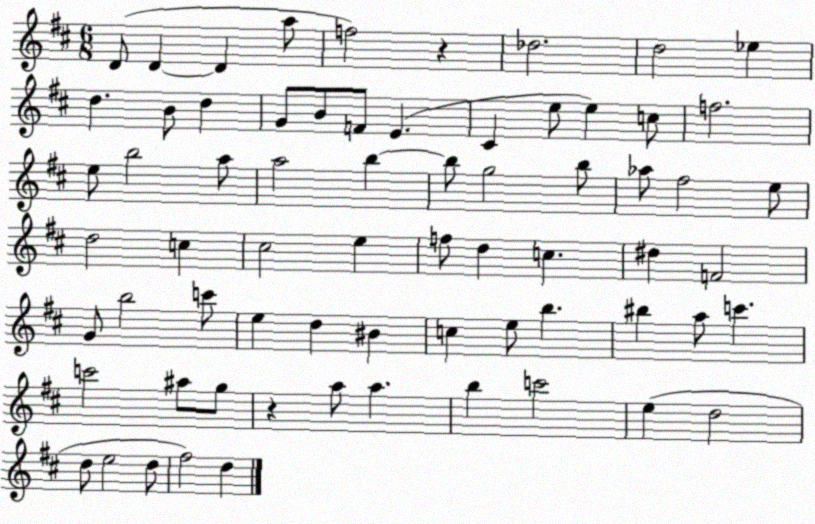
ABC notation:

X:1
T:
M:6/8
L:1/8
K:D
(D D2- D2 a | =f4) z2 | _d6 | d4 _e2 |
d3 B d2 | G B =F (E3 | C2 e e2) =c | =f6 |
e b4 a | a4 b2- | b g4 b | _a f4 e |
d4 =c2 | c4 e2 | =f d2 =c3 | ^d2 =F4 |
G b4 =c' | e2 d2 ^B2 | =c2 e b3 | ^b2 a =c'3 |
=c'4 ^a g | z2 a a3 | b2 =c'4 | (e2 d4 |
d e4 d | f4) d2 |]